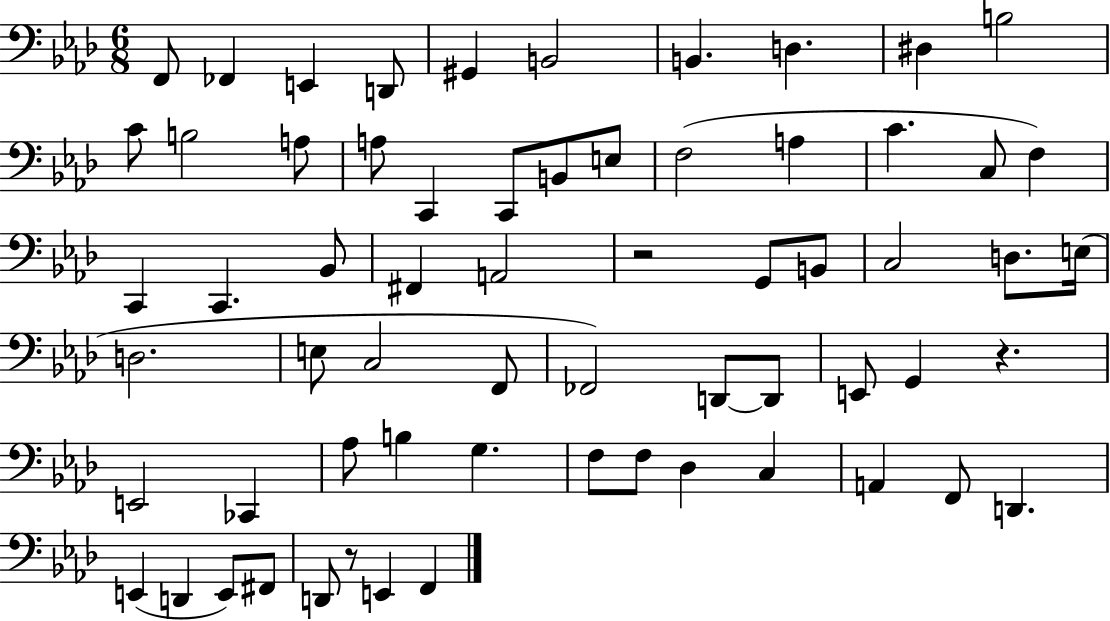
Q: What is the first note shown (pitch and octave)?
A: F2